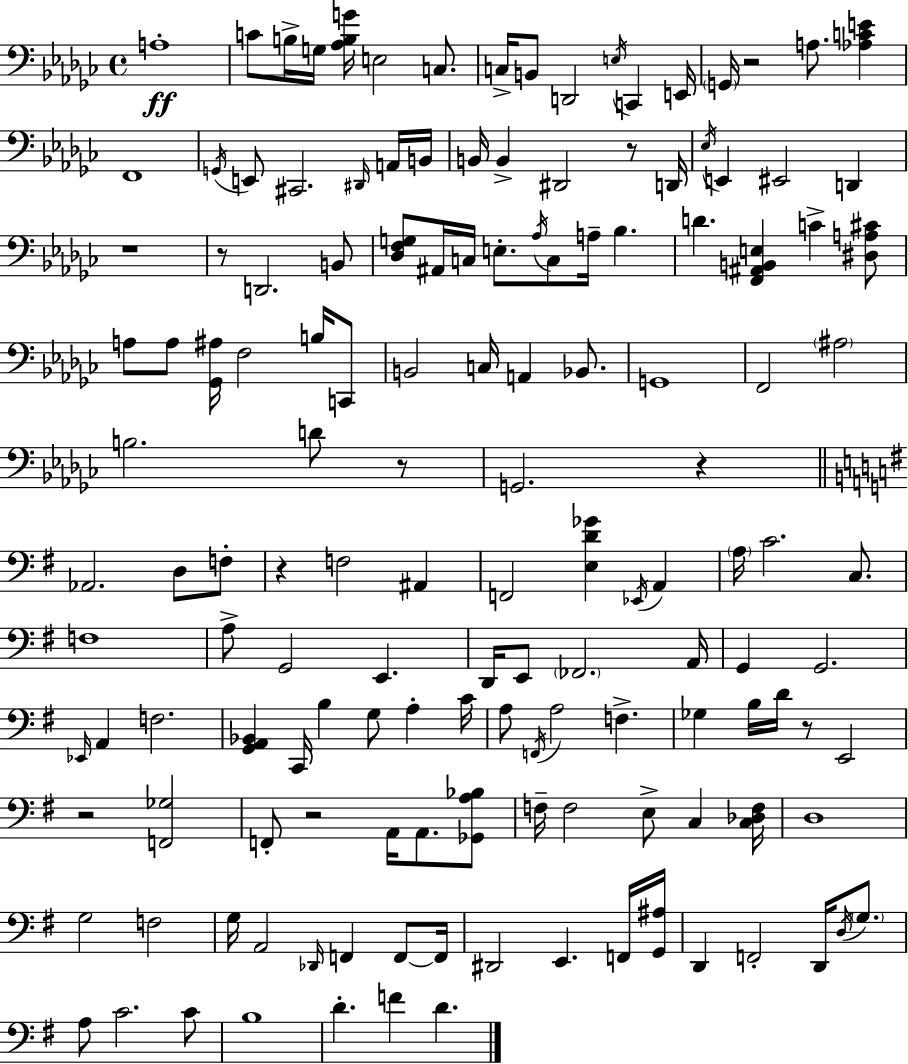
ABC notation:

X:1
T:
M:C
L:1/8
K:Ebm clef=bass
!ff!.=A,8 | =C !accent!=B,/2 =G,/2 [A,=B,=G]/2 =E,4 =C,3/2 | !accent!=C,/2 =B,, =D,,4 {/=E,/2} =C,,2 =E,,/2 | =G,,/2 z4 =A,3/2 [_A,=C=E]2 |
F,,8 | {/=G,,/2} =E,, ^C,,6 {^D,,/2} =A,,/2 =B,,/2 | =B,,/2 !accent!=B,,2 ^D,,4 z =D,,/2 | {/E,/2} =E,,2 ^E,,4 =D,,2 |
z8 | z =D,,6 =B,, | [D,F,=G,] ^A,,/2 =C,/2 .=E,3/2 {/_A,/2} =C, !tenuto!=A,/2 B,3 | =D3 [F,,^A,,=B,,=E,]2 !accent!=C2 [^D,=A,^C] |
=A, =A, [G,,^A,]/2 F,4 =B,/2 =C,, | =B,,4 =C,/2 =A,,2 _B,,3/2 | =G,,8 | F,,4 ^A,4 |
=B,6 =D z | =G,,6 z2 ||
K:G clef=bass
_A,,6 D, .=F, | z2 =F,4 ^A,,2 | =F,,4 [E,D_G]2 {/_E,,/2} A,,2 | A,/2 C6 C,3/2 |
=F,8 | !accent!A, G,,4 E,,3 | D,,/2 E,, _F,,6 A,,/2 | G,,2 G,,6 |
{_E,,/2} A,,2 =F,6 | [G,,A,,_B,,]2 C,,/2 =B,2 G, .A,2 C/2 | A, {/=F,,/2} A,4 !accent!=F,3 | _G,2 B,/2 D/2 z E,,4 |
z4 [=F,,_G,]4 | .=F,, z4 A,,/2 A,,3/2 [_G,,A,_B,] | !tenuto!=F,/2 =F,4 !accent!E, C,2 [C,_D,=F,]/2 | D,8 |
G,4 =F,4 | G,/2 A,,4 {_D,,/2} =F,,2 =F,,- =F,,/2 | ^D,,4 E,,3 =F,,/2 [G,,^A,]/2 | D,,2 .=F,,4 D,,/2 {/D,/2} G,3/2 |
A, C6 C | B,8 | .D3 =F2 D3 |]